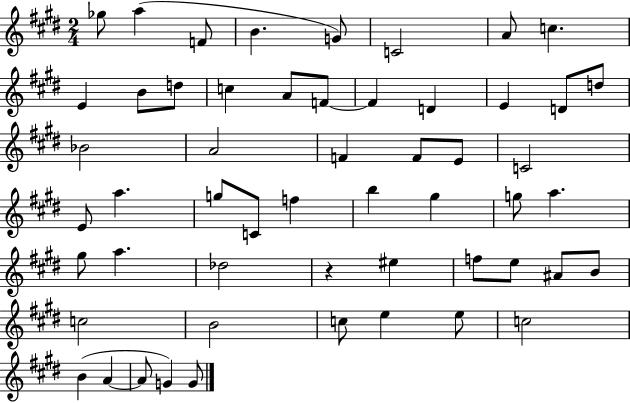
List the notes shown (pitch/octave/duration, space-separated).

Gb5/e A5/q F4/e B4/q. G4/e C4/h A4/e C5/q. E4/q B4/e D5/e C5/q A4/e F4/e F4/q D4/q E4/q D4/e D5/e Bb4/h A4/h F4/q F4/e E4/e C4/h E4/e A5/q. G5/e C4/e F5/q B5/q G#5/q G5/e A5/q. G#5/e A5/q. Db5/h R/q E#5/q F5/e E5/e A#4/e B4/e C5/h B4/h C5/e E5/q E5/e C5/h B4/q A4/q A4/e G4/q G4/e